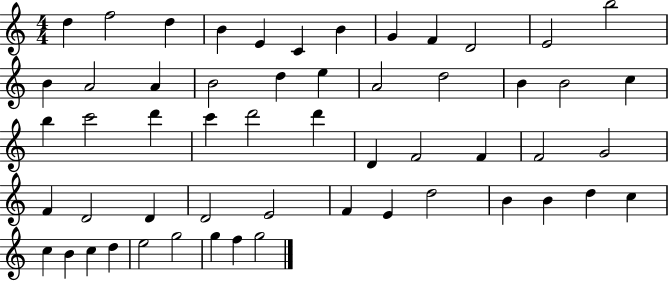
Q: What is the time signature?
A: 4/4